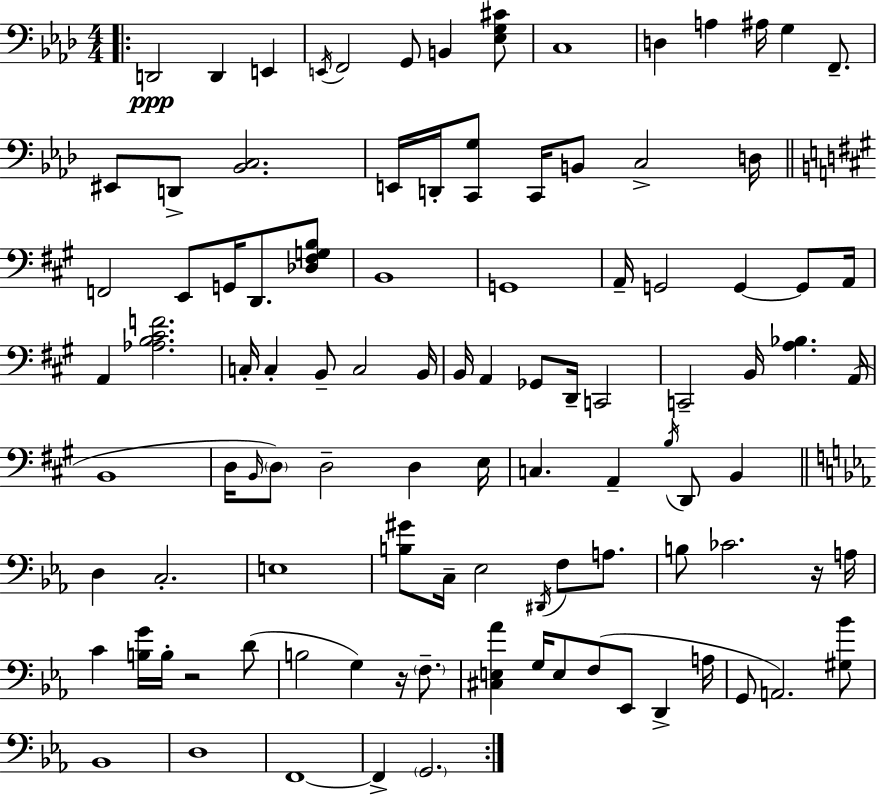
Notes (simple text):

D2/h D2/q E2/q {E2/s} F2/h G2/e B2/q [Eb3,G3,C#4]/e C3/w D3/q A3/q A#3/s G3/q F2/e. E#2/e D2/e [Bb2,C3]/h. E2/s D2/s [C2,G3]/e C2/s B2/e C3/h D3/s F2/h E2/e G2/s D2/e. [Db3,F#3,G3,B3]/e B2/w G2/w A2/s G2/h G2/q G2/e A2/s A2/q [Ab3,B3,C#4,F4]/h. C3/s C3/q B2/e C3/h B2/s B2/s A2/q Gb2/e D2/s C2/h C2/h B2/s [A3,Bb3]/q. A2/s B2/w D3/s {B2/s} D3/e D3/h D3/q E3/s C3/q. A2/q {B3/s} D2/e B2/q D3/q C3/h. E3/w [B3,G#4]/e C3/s Eb3/h {D#2/s} F3/e A3/e. B3/e Cb4/h. R/s A3/s C4/q [B3,G4]/s B3/s R/h D4/e B3/h G3/q R/s F3/e. [C#3,E3,Ab4]/q G3/s E3/e F3/e Eb2/e D2/q A3/s G2/e A2/h. [G#3,Bb4]/e Bb2/w D3/w F2/w F2/q G2/h.